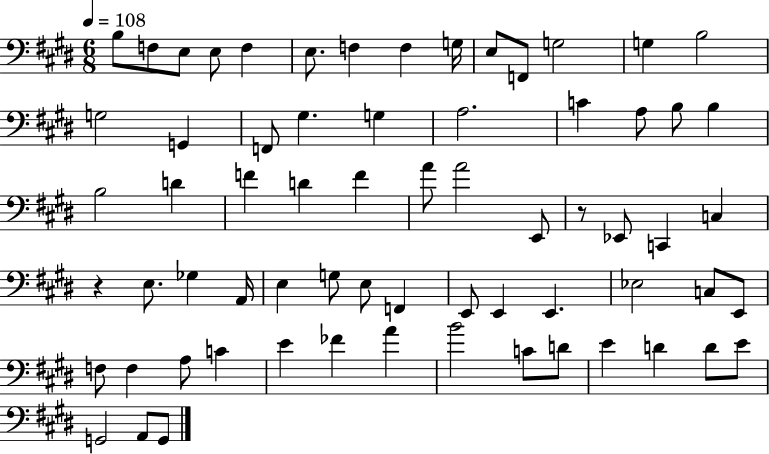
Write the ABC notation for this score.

X:1
T:
M:6/8
L:1/8
Q:1/4=108
K:E clef=bass
B, =F, E, E, =F,2 | E,3/2 =F,2 =F,2 =G,/2 | E, =F,, =G,4 | =G,2 B,4 |
=G,4 =G,,2 | =F,, G,3 =G,2 | A,6 | =C2 A, B, B,2 |
B,4 =D2 | =F2 =D2 =F2 | A A4 E,, | z _E,, =C,,2 =C,2 |
z2 E,3/2 _G,2 A,,/2 | E,2 =G, E, =F,,2 | E,, E,,2 E,,3 | _E,4 =C, =E,, |
=F, =F,2 A, =C2 | E2 _F2 A2 | B4 =C =D | E2 =D2 =D E |
=G,,4 A,, =G,, |]